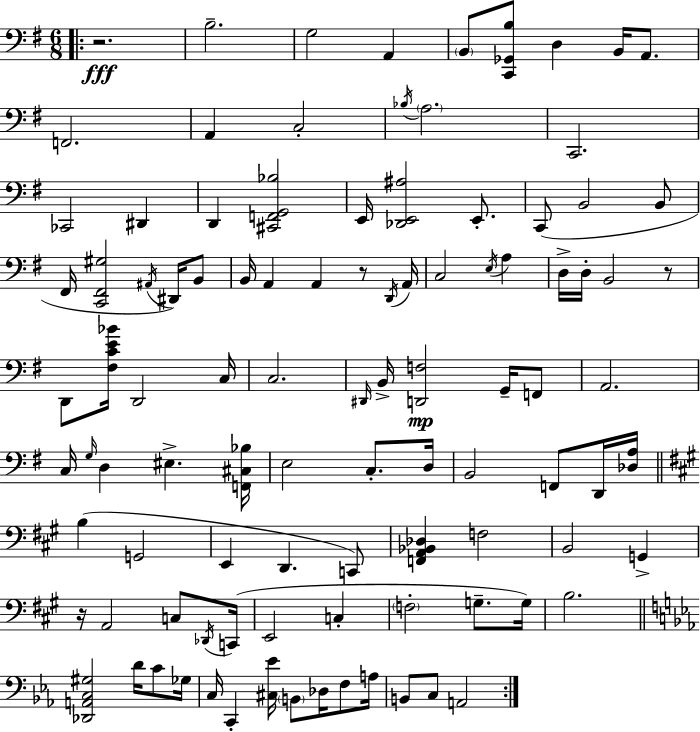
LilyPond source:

{
  \clef bass
  \numericTimeSignature
  \time 6/8
  \key e \minor
  \repeat volta 2 { \bar ".|:" r2.\fff | b2.-- | g2 a,4 | \parenthesize b,8 <c, ges, b>8 d4 b,16 a,8. | \break f,2. | a,4 c2-. | \acciaccatura { bes16 } \parenthesize a2. | c,2. | \break ces,2 dis,4 | d,4 <cis, f, g, bes>2 | e,16 <des, e, ais>2 e,8.-. | c,8( b,2 b,8 | \break fis,16 <c, fis, gis>2 \acciaccatura { ais,16 }) dis,16 b,8 | b,16 a,4 a,4 r8 \acciaccatura { d,16 } a,16 | c2 \acciaccatura { e16 } a4 | d16-> d16-. b,2 r8 | \break d,8 <fis c' e' bes'>16 d,2 c16 | c2. | \grace { dis,16 } b,16-> <d, f>2\mp g,16-- f,8 | a,2. | \break c16 \grace { g16 } d4 eis4.-> <f, cis bes>16 | e2 c8.-. d16 | b,2 f,8 d,16 <des a>16 | \bar "||" \break \key a \major b4( g,2 | e,4 d,4. c,8) | <f, a, bes, des>4 f2 | b,2 g,4-> | \break r16 a,2 c8 \acciaccatura { des,16 } c,16( | e,2 c4-. | \parenthesize f2-. g8.-- g16) | b2. | \break \bar "||" \break \key ees \major <des, a, c gis>2 d'16 c'8 ges16 | c16 c,4-. <cis ees'>16 \parenthesize b,8 des16 f8 a16 | b,8 c8 a,2 | }
}